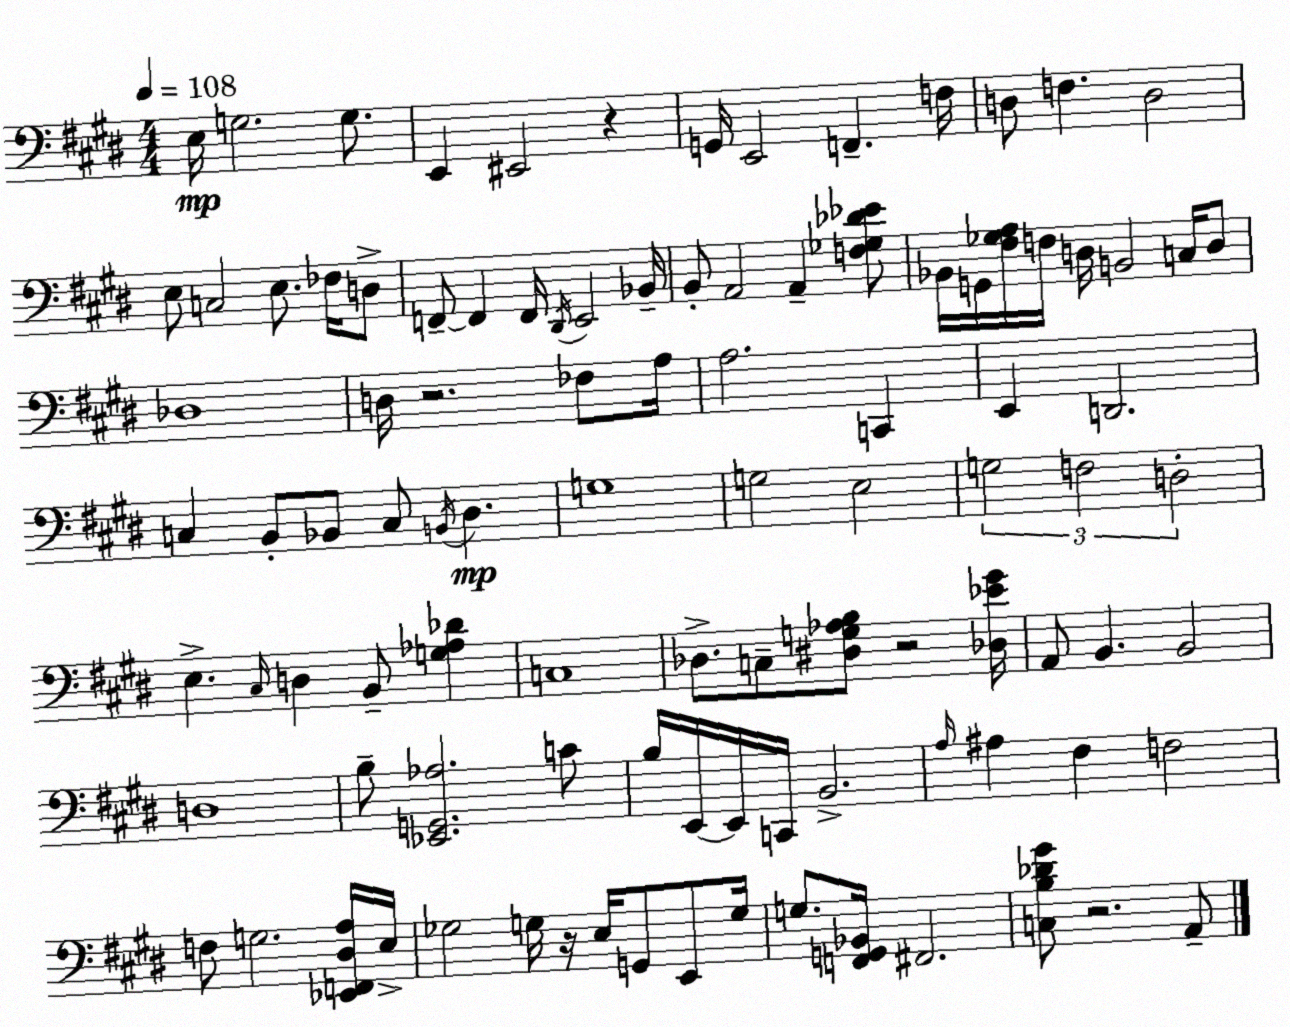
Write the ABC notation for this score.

X:1
T:
M:4/4
L:1/8
Q:1/4=108
K:E clef=bass
!mp!E,/2 =G,6 =G,3/2 | E,,2 ^E,,4 z2 | =G,,/2 E,,4 !tenuto!=F,,3 =F,/2 | =D, =F,3 =D,4 |
E, =C,4 E,3/2 _F,/2 !accent!=D, | !tenuto!=F,,- =F,,2 =F,,/2 {/D,,/2} E,,4 !tenuto!_B,,/2 | .B,, A,,4 !tenuto!A,,2 [=F,_G,_D_E] | _B,,/2 =G,,/2 [F,_G,A,]/2 =F,/2 =D,/2 =B,,4 =C,/2 =D, |
_D,8 | =D,/2 z6 _F, A,/2 | A,6 =C,,2 | E,,2 =D,,6 |
=C,2 .B,, _B,, =C, {/=B,,/2} !mp!D,3 | =G,8 | =G,4 E,4 | (3=G,4 =F,4 .=D,4 |
!accent!E,3 {C,/2} =D,2 !tenuto!B,, [=G,_A,_D]2 | =C,8 | !accent!_D,3/2 !tenuto!=C, [^D,=G,_A,B,] z4 [_D,_E^G]/2 | A,, B,,3 B,,4 |
=D,8 | !tenuto!B, [_E,,=G,,_A,]6 =C | B,/2 E,,/2- E,,/2 =C,,/2 !accent!B,,6 | {A,/2} ^A,2 F,2 =F,4 |
=F, =G,6 [_E,,=F,,D,A,]/2 !accent!=E,/2 | _G,4 =G,/2 z/2 E,/2 =G,, E,, =G,/2 | =G,3/2 [=F,,=G,,_B,,]/2 ^F,,6 | [=C,B,_DG] z6 !tenuto!A,, |]